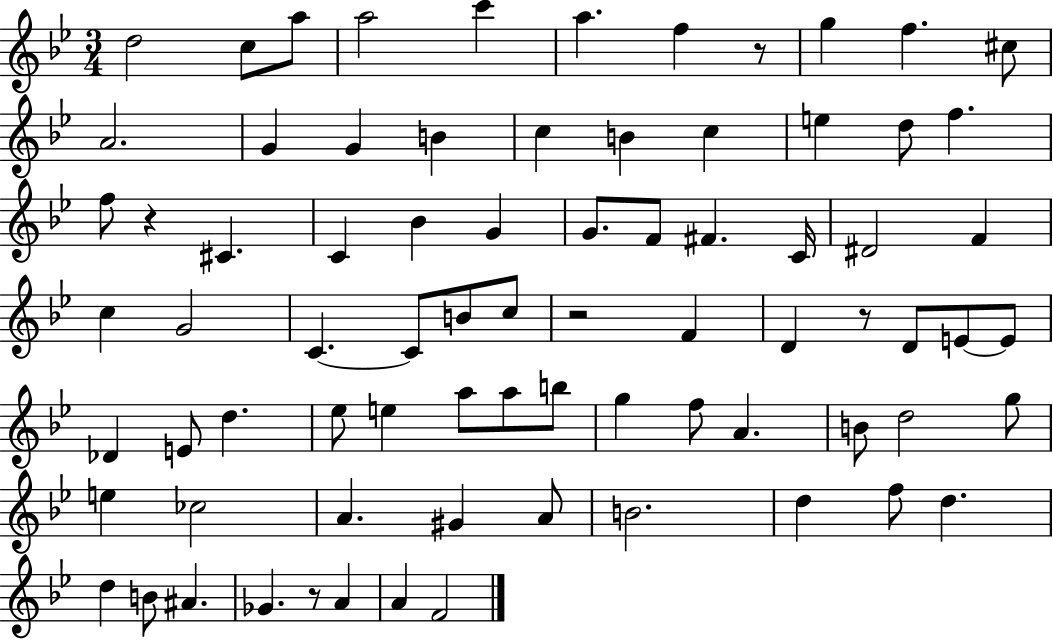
{
  \clef treble
  \numericTimeSignature
  \time 3/4
  \key bes \major
  d''2 c''8 a''8 | a''2 c'''4 | a''4. f''4 r8 | g''4 f''4. cis''8 | \break a'2. | g'4 g'4 b'4 | c''4 b'4 c''4 | e''4 d''8 f''4. | \break f''8 r4 cis'4. | c'4 bes'4 g'4 | g'8. f'8 fis'4. c'16 | dis'2 f'4 | \break c''4 g'2 | c'4.~ c'8 b'8 c''8 | r2 f'4 | d'4 r8 d'8 e'8~ e'8 | \break des'4 e'8 d''4. | ees''8 e''4 a''8 a''8 b''8 | g''4 f''8 a'4. | b'8 d''2 g''8 | \break e''4 ces''2 | a'4. gis'4 a'8 | b'2. | d''4 f''8 d''4. | \break d''4 b'8 ais'4. | ges'4. r8 a'4 | a'4 f'2 | \bar "|."
}